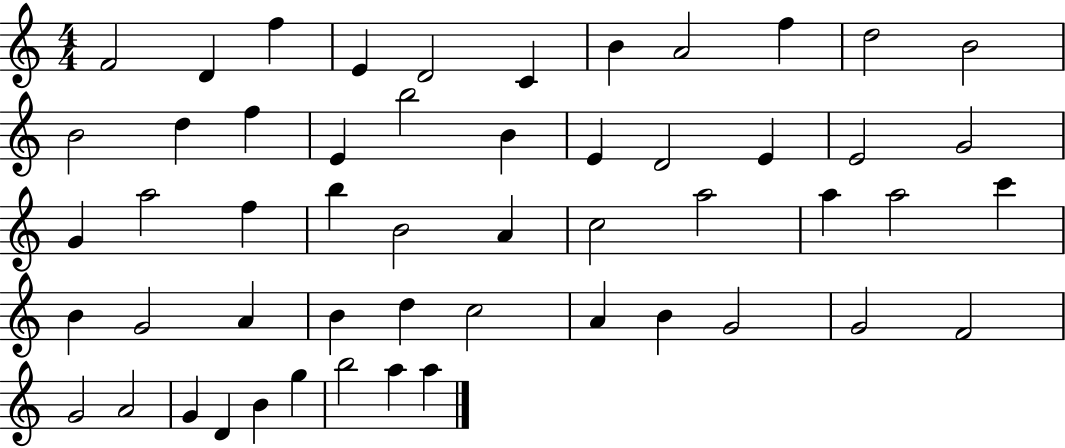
X:1
T:
M:4/4
L:1/8
K:C
F4 D2 f2 | E2 D4 C2 | B2 A4 f2 | d4 B4 |
B4 d2 f2 | E2 b4 B2 | E2 D4 E2 | E4 G4 |
G2 a4 f2 | b2 B4 A2 | c4 a4 | a2 a4 c'2 |
B2 G4 A2 | B2 d2 c4 | A2 B2 G4 | G4 F4 |
G4 A4 | G2 D2 B2 g2 | b4 a2 a2 |]